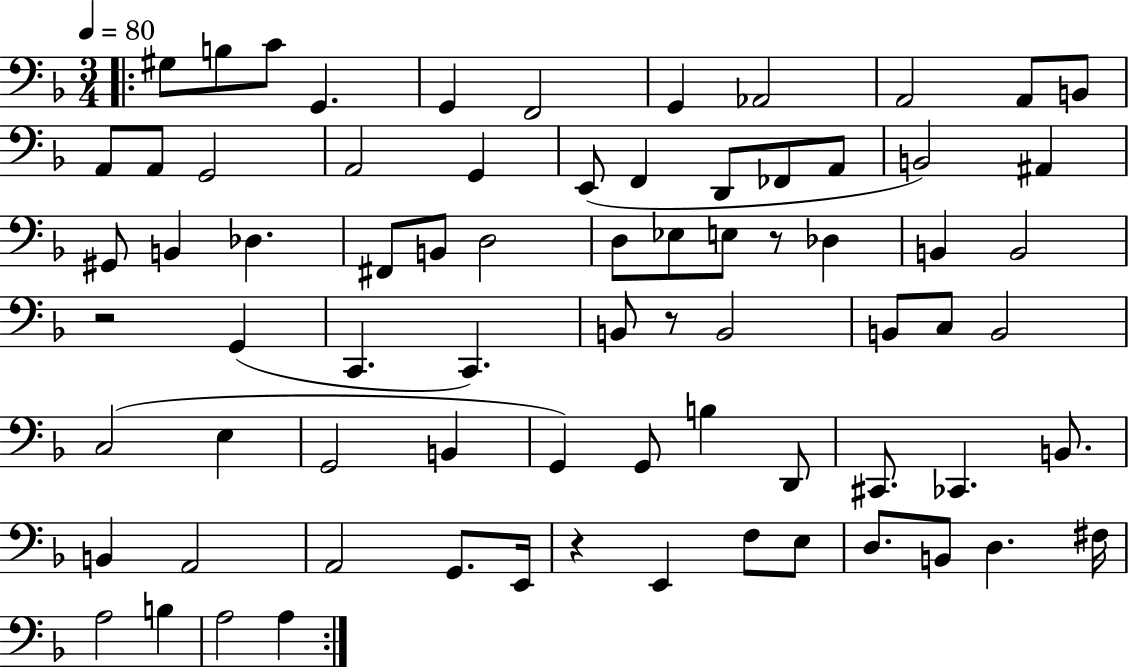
X:1
T:
M:3/4
L:1/8
Q:1/4=80
K:F clef=bass
|: ^G, =B, C =G,,3 | G,,2 F,,4 | G,,2 _A,,4 | A,,4 A,, =B,, |
A,, A,, G,,4 | A,,4 G,,2 | (E,, F,,2 D,, _F,, A,, | =B,,4) ^A,,2 |
^G,, =B,,2 _D,3 | ^F,, =B,, D,4 | D, _E, =E, z _D,2 | =B,,2 =B,,4 |
z4 (G,,2 | C,,3 C,,3) | =B,, z =B,,4 | =B,, C, =B,,4 |
(C,4 E,2 | G,,4 =B,,2 | G,,2) G,, =B,2 D,, | ^C,,3/2 _C,,3 =B,,3/2 |
=B,,2 A,,4 | A,,4 G,,3/2 E,,/2 | z2 E,,2 F, E, | D,3/2 =B,, D,3 ^F,/2 |
A,4 =B,2 | A,4 A,2 :|